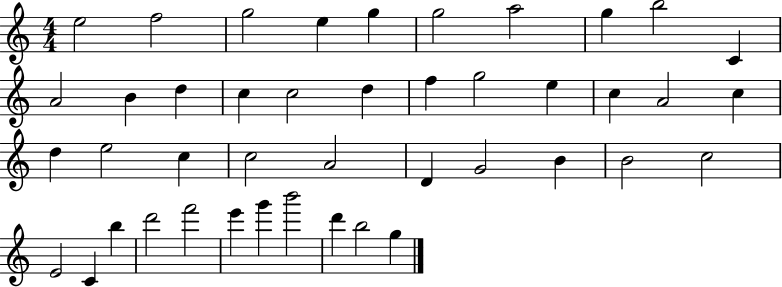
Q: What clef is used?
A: treble